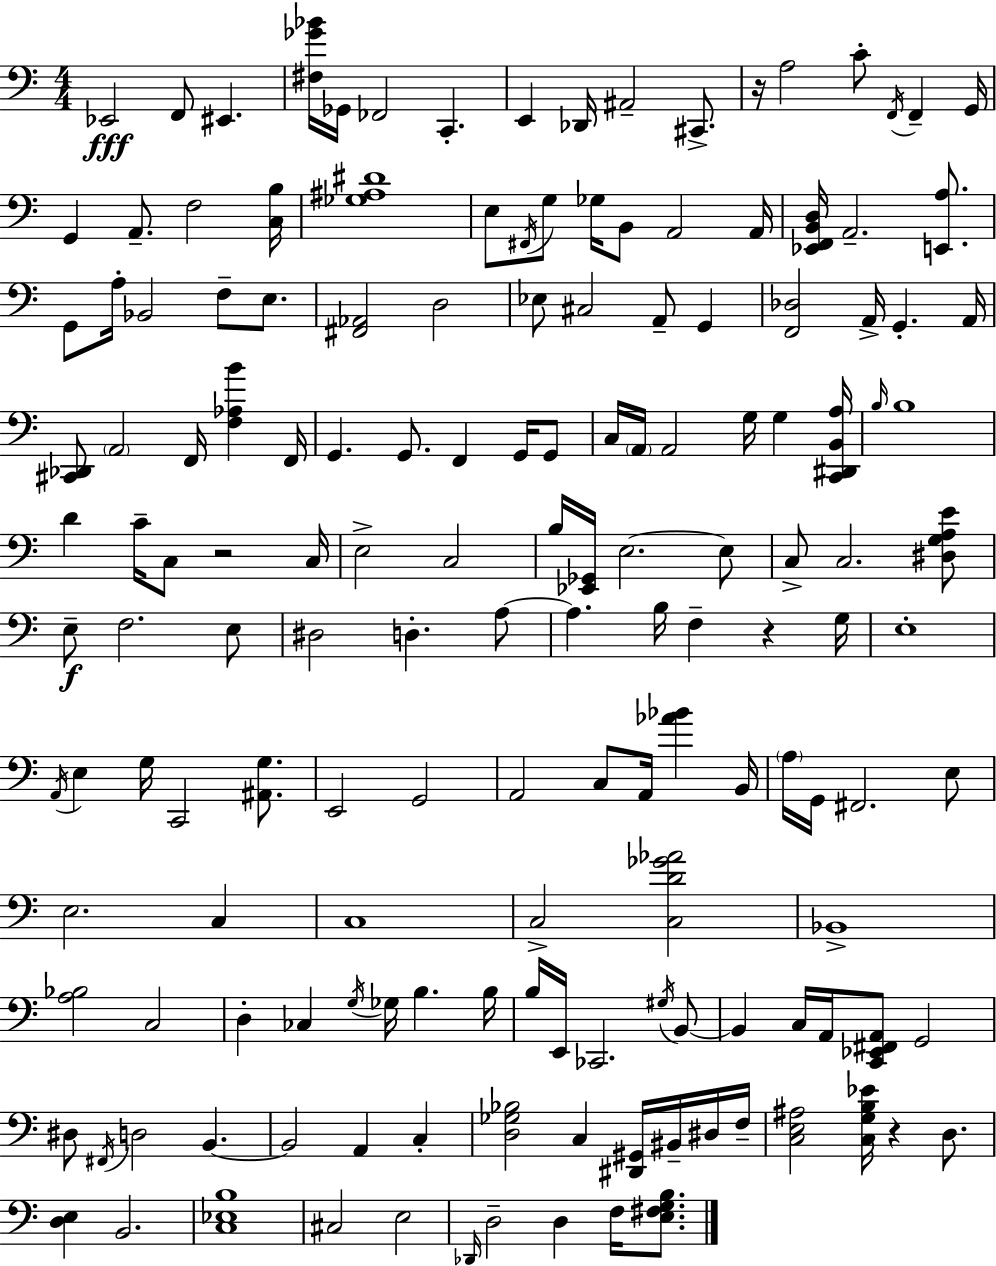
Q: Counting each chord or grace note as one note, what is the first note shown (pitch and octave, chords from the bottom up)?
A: Eb2